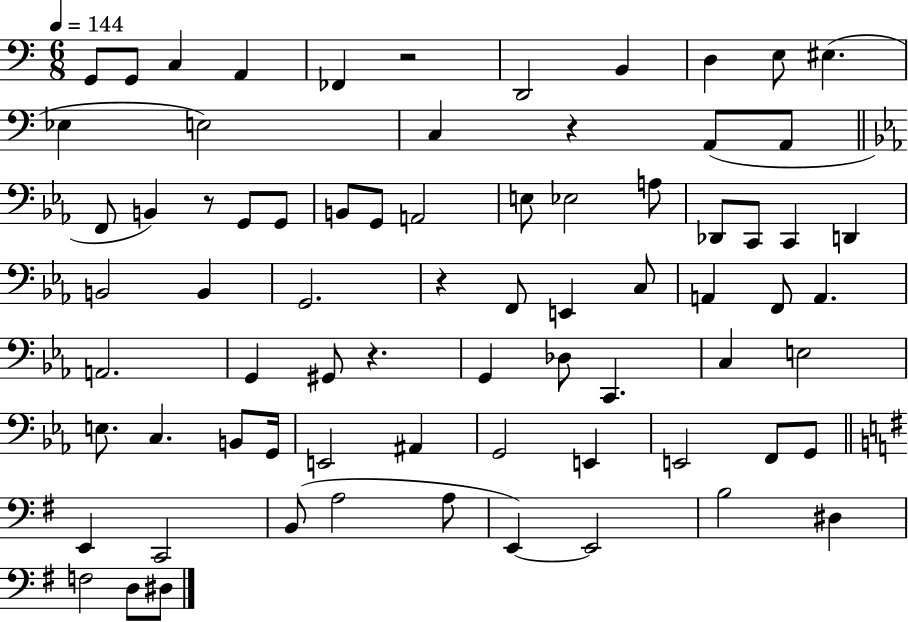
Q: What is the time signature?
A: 6/8